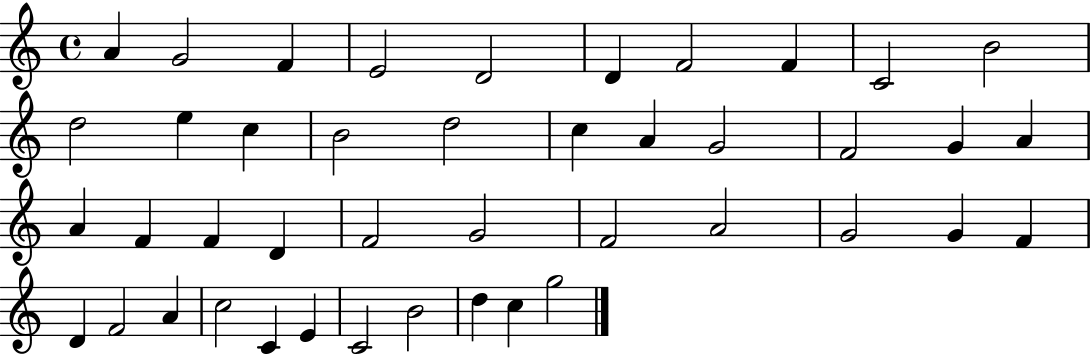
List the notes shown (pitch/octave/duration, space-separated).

A4/q G4/h F4/q E4/h D4/h D4/q F4/h F4/q C4/h B4/h D5/h E5/q C5/q B4/h D5/h C5/q A4/q G4/h F4/h G4/q A4/q A4/q F4/q F4/q D4/q F4/h G4/h F4/h A4/h G4/h G4/q F4/q D4/q F4/h A4/q C5/h C4/q E4/q C4/h B4/h D5/q C5/q G5/h